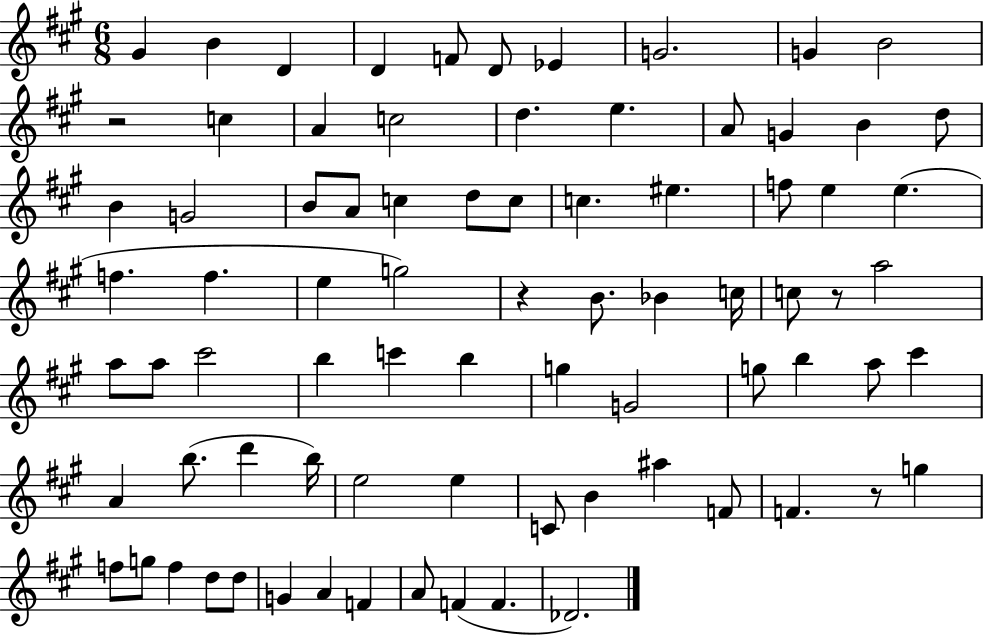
G#4/q B4/q D4/q D4/q F4/e D4/e Eb4/q G4/h. G4/q B4/h R/h C5/q A4/q C5/h D5/q. E5/q. A4/e G4/q B4/q D5/e B4/q G4/h B4/e A4/e C5/q D5/e C5/e C5/q. E#5/q. F5/e E5/q E5/q. F5/q. F5/q. E5/q G5/h R/q B4/e. Bb4/q C5/s C5/e R/e A5/h A5/e A5/e C#6/h B5/q C6/q B5/q G5/q G4/h G5/e B5/q A5/e C#6/q A4/q B5/e. D6/q B5/s E5/h E5/q C4/e B4/q A#5/q F4/e F4/q. R/e G5/q F5/e G5/e F5/q D5/e D5/e G4/q A4/q F4/q A4/e F4/q F4/q. Db4/h.